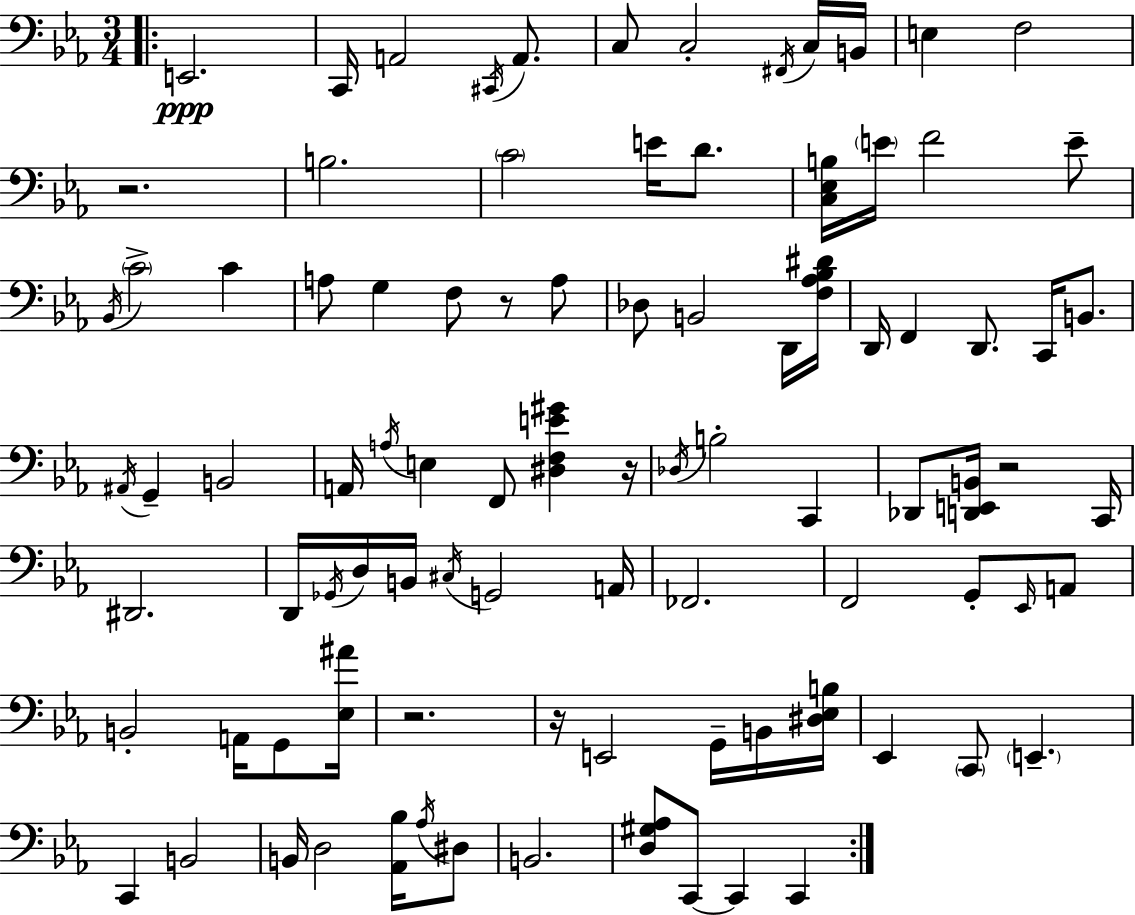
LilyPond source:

{
  \clef bass
  \numericTimeSignature
  \time 3/4
  \key ees \major
  \repeat volta 2 { \bar ".|:" e,2.\ppp | c,16 a,2 \acciaccatura { cis,16 } a,8. | c8 c2-. \acciaccatura { fis,16 } c16 b,16 | e4 f2 | \break r2. | b2. | \parenthesize c'2 e'16 d'8. | <c ees b>16 \parenthesize e'16 f'2 e'8-- | \break \acciaccatura { bes,16 } \parenthesize c'2-> c'4 | a8 g4 f8 r8 a8 | des8 b,2 d,16 <f aes bes dis'>16 | d,16 f,4 d,8. c,16 b,8. | \break \acciaccatura { ais,16 } g,4-- b,2 | a,16 \acciaccatura { a16 } e4 f,8 <dis f e' gis'>4 r16 | \acciaccatura { des16 } b2-. c,4 | des,8 <d, e, b,>16 r2 c,16 | \break dis,2. | d,16 \acciaccatura { ges,16 } d16 b,16 \acciaccatura { cis16 } g,2 a,16 | fes,2. | f,2 g,8-. \grace { ees,16 } a,8 | \break b,2-. a,16 g,8 <ees ais'>16 | r2. | r16 e,2 g,16-- b,16 <dis ees b>16 | ees,4 \parenthesize c,8 \parenthesize e,4.-- | \break c,4 b,2 | b,16 d2 <aes, bes>16 \acciaccatura { aes16 } dis8 | b,2. | <d gis aes>8 c,8~ c,4 c,4 | \break }
}